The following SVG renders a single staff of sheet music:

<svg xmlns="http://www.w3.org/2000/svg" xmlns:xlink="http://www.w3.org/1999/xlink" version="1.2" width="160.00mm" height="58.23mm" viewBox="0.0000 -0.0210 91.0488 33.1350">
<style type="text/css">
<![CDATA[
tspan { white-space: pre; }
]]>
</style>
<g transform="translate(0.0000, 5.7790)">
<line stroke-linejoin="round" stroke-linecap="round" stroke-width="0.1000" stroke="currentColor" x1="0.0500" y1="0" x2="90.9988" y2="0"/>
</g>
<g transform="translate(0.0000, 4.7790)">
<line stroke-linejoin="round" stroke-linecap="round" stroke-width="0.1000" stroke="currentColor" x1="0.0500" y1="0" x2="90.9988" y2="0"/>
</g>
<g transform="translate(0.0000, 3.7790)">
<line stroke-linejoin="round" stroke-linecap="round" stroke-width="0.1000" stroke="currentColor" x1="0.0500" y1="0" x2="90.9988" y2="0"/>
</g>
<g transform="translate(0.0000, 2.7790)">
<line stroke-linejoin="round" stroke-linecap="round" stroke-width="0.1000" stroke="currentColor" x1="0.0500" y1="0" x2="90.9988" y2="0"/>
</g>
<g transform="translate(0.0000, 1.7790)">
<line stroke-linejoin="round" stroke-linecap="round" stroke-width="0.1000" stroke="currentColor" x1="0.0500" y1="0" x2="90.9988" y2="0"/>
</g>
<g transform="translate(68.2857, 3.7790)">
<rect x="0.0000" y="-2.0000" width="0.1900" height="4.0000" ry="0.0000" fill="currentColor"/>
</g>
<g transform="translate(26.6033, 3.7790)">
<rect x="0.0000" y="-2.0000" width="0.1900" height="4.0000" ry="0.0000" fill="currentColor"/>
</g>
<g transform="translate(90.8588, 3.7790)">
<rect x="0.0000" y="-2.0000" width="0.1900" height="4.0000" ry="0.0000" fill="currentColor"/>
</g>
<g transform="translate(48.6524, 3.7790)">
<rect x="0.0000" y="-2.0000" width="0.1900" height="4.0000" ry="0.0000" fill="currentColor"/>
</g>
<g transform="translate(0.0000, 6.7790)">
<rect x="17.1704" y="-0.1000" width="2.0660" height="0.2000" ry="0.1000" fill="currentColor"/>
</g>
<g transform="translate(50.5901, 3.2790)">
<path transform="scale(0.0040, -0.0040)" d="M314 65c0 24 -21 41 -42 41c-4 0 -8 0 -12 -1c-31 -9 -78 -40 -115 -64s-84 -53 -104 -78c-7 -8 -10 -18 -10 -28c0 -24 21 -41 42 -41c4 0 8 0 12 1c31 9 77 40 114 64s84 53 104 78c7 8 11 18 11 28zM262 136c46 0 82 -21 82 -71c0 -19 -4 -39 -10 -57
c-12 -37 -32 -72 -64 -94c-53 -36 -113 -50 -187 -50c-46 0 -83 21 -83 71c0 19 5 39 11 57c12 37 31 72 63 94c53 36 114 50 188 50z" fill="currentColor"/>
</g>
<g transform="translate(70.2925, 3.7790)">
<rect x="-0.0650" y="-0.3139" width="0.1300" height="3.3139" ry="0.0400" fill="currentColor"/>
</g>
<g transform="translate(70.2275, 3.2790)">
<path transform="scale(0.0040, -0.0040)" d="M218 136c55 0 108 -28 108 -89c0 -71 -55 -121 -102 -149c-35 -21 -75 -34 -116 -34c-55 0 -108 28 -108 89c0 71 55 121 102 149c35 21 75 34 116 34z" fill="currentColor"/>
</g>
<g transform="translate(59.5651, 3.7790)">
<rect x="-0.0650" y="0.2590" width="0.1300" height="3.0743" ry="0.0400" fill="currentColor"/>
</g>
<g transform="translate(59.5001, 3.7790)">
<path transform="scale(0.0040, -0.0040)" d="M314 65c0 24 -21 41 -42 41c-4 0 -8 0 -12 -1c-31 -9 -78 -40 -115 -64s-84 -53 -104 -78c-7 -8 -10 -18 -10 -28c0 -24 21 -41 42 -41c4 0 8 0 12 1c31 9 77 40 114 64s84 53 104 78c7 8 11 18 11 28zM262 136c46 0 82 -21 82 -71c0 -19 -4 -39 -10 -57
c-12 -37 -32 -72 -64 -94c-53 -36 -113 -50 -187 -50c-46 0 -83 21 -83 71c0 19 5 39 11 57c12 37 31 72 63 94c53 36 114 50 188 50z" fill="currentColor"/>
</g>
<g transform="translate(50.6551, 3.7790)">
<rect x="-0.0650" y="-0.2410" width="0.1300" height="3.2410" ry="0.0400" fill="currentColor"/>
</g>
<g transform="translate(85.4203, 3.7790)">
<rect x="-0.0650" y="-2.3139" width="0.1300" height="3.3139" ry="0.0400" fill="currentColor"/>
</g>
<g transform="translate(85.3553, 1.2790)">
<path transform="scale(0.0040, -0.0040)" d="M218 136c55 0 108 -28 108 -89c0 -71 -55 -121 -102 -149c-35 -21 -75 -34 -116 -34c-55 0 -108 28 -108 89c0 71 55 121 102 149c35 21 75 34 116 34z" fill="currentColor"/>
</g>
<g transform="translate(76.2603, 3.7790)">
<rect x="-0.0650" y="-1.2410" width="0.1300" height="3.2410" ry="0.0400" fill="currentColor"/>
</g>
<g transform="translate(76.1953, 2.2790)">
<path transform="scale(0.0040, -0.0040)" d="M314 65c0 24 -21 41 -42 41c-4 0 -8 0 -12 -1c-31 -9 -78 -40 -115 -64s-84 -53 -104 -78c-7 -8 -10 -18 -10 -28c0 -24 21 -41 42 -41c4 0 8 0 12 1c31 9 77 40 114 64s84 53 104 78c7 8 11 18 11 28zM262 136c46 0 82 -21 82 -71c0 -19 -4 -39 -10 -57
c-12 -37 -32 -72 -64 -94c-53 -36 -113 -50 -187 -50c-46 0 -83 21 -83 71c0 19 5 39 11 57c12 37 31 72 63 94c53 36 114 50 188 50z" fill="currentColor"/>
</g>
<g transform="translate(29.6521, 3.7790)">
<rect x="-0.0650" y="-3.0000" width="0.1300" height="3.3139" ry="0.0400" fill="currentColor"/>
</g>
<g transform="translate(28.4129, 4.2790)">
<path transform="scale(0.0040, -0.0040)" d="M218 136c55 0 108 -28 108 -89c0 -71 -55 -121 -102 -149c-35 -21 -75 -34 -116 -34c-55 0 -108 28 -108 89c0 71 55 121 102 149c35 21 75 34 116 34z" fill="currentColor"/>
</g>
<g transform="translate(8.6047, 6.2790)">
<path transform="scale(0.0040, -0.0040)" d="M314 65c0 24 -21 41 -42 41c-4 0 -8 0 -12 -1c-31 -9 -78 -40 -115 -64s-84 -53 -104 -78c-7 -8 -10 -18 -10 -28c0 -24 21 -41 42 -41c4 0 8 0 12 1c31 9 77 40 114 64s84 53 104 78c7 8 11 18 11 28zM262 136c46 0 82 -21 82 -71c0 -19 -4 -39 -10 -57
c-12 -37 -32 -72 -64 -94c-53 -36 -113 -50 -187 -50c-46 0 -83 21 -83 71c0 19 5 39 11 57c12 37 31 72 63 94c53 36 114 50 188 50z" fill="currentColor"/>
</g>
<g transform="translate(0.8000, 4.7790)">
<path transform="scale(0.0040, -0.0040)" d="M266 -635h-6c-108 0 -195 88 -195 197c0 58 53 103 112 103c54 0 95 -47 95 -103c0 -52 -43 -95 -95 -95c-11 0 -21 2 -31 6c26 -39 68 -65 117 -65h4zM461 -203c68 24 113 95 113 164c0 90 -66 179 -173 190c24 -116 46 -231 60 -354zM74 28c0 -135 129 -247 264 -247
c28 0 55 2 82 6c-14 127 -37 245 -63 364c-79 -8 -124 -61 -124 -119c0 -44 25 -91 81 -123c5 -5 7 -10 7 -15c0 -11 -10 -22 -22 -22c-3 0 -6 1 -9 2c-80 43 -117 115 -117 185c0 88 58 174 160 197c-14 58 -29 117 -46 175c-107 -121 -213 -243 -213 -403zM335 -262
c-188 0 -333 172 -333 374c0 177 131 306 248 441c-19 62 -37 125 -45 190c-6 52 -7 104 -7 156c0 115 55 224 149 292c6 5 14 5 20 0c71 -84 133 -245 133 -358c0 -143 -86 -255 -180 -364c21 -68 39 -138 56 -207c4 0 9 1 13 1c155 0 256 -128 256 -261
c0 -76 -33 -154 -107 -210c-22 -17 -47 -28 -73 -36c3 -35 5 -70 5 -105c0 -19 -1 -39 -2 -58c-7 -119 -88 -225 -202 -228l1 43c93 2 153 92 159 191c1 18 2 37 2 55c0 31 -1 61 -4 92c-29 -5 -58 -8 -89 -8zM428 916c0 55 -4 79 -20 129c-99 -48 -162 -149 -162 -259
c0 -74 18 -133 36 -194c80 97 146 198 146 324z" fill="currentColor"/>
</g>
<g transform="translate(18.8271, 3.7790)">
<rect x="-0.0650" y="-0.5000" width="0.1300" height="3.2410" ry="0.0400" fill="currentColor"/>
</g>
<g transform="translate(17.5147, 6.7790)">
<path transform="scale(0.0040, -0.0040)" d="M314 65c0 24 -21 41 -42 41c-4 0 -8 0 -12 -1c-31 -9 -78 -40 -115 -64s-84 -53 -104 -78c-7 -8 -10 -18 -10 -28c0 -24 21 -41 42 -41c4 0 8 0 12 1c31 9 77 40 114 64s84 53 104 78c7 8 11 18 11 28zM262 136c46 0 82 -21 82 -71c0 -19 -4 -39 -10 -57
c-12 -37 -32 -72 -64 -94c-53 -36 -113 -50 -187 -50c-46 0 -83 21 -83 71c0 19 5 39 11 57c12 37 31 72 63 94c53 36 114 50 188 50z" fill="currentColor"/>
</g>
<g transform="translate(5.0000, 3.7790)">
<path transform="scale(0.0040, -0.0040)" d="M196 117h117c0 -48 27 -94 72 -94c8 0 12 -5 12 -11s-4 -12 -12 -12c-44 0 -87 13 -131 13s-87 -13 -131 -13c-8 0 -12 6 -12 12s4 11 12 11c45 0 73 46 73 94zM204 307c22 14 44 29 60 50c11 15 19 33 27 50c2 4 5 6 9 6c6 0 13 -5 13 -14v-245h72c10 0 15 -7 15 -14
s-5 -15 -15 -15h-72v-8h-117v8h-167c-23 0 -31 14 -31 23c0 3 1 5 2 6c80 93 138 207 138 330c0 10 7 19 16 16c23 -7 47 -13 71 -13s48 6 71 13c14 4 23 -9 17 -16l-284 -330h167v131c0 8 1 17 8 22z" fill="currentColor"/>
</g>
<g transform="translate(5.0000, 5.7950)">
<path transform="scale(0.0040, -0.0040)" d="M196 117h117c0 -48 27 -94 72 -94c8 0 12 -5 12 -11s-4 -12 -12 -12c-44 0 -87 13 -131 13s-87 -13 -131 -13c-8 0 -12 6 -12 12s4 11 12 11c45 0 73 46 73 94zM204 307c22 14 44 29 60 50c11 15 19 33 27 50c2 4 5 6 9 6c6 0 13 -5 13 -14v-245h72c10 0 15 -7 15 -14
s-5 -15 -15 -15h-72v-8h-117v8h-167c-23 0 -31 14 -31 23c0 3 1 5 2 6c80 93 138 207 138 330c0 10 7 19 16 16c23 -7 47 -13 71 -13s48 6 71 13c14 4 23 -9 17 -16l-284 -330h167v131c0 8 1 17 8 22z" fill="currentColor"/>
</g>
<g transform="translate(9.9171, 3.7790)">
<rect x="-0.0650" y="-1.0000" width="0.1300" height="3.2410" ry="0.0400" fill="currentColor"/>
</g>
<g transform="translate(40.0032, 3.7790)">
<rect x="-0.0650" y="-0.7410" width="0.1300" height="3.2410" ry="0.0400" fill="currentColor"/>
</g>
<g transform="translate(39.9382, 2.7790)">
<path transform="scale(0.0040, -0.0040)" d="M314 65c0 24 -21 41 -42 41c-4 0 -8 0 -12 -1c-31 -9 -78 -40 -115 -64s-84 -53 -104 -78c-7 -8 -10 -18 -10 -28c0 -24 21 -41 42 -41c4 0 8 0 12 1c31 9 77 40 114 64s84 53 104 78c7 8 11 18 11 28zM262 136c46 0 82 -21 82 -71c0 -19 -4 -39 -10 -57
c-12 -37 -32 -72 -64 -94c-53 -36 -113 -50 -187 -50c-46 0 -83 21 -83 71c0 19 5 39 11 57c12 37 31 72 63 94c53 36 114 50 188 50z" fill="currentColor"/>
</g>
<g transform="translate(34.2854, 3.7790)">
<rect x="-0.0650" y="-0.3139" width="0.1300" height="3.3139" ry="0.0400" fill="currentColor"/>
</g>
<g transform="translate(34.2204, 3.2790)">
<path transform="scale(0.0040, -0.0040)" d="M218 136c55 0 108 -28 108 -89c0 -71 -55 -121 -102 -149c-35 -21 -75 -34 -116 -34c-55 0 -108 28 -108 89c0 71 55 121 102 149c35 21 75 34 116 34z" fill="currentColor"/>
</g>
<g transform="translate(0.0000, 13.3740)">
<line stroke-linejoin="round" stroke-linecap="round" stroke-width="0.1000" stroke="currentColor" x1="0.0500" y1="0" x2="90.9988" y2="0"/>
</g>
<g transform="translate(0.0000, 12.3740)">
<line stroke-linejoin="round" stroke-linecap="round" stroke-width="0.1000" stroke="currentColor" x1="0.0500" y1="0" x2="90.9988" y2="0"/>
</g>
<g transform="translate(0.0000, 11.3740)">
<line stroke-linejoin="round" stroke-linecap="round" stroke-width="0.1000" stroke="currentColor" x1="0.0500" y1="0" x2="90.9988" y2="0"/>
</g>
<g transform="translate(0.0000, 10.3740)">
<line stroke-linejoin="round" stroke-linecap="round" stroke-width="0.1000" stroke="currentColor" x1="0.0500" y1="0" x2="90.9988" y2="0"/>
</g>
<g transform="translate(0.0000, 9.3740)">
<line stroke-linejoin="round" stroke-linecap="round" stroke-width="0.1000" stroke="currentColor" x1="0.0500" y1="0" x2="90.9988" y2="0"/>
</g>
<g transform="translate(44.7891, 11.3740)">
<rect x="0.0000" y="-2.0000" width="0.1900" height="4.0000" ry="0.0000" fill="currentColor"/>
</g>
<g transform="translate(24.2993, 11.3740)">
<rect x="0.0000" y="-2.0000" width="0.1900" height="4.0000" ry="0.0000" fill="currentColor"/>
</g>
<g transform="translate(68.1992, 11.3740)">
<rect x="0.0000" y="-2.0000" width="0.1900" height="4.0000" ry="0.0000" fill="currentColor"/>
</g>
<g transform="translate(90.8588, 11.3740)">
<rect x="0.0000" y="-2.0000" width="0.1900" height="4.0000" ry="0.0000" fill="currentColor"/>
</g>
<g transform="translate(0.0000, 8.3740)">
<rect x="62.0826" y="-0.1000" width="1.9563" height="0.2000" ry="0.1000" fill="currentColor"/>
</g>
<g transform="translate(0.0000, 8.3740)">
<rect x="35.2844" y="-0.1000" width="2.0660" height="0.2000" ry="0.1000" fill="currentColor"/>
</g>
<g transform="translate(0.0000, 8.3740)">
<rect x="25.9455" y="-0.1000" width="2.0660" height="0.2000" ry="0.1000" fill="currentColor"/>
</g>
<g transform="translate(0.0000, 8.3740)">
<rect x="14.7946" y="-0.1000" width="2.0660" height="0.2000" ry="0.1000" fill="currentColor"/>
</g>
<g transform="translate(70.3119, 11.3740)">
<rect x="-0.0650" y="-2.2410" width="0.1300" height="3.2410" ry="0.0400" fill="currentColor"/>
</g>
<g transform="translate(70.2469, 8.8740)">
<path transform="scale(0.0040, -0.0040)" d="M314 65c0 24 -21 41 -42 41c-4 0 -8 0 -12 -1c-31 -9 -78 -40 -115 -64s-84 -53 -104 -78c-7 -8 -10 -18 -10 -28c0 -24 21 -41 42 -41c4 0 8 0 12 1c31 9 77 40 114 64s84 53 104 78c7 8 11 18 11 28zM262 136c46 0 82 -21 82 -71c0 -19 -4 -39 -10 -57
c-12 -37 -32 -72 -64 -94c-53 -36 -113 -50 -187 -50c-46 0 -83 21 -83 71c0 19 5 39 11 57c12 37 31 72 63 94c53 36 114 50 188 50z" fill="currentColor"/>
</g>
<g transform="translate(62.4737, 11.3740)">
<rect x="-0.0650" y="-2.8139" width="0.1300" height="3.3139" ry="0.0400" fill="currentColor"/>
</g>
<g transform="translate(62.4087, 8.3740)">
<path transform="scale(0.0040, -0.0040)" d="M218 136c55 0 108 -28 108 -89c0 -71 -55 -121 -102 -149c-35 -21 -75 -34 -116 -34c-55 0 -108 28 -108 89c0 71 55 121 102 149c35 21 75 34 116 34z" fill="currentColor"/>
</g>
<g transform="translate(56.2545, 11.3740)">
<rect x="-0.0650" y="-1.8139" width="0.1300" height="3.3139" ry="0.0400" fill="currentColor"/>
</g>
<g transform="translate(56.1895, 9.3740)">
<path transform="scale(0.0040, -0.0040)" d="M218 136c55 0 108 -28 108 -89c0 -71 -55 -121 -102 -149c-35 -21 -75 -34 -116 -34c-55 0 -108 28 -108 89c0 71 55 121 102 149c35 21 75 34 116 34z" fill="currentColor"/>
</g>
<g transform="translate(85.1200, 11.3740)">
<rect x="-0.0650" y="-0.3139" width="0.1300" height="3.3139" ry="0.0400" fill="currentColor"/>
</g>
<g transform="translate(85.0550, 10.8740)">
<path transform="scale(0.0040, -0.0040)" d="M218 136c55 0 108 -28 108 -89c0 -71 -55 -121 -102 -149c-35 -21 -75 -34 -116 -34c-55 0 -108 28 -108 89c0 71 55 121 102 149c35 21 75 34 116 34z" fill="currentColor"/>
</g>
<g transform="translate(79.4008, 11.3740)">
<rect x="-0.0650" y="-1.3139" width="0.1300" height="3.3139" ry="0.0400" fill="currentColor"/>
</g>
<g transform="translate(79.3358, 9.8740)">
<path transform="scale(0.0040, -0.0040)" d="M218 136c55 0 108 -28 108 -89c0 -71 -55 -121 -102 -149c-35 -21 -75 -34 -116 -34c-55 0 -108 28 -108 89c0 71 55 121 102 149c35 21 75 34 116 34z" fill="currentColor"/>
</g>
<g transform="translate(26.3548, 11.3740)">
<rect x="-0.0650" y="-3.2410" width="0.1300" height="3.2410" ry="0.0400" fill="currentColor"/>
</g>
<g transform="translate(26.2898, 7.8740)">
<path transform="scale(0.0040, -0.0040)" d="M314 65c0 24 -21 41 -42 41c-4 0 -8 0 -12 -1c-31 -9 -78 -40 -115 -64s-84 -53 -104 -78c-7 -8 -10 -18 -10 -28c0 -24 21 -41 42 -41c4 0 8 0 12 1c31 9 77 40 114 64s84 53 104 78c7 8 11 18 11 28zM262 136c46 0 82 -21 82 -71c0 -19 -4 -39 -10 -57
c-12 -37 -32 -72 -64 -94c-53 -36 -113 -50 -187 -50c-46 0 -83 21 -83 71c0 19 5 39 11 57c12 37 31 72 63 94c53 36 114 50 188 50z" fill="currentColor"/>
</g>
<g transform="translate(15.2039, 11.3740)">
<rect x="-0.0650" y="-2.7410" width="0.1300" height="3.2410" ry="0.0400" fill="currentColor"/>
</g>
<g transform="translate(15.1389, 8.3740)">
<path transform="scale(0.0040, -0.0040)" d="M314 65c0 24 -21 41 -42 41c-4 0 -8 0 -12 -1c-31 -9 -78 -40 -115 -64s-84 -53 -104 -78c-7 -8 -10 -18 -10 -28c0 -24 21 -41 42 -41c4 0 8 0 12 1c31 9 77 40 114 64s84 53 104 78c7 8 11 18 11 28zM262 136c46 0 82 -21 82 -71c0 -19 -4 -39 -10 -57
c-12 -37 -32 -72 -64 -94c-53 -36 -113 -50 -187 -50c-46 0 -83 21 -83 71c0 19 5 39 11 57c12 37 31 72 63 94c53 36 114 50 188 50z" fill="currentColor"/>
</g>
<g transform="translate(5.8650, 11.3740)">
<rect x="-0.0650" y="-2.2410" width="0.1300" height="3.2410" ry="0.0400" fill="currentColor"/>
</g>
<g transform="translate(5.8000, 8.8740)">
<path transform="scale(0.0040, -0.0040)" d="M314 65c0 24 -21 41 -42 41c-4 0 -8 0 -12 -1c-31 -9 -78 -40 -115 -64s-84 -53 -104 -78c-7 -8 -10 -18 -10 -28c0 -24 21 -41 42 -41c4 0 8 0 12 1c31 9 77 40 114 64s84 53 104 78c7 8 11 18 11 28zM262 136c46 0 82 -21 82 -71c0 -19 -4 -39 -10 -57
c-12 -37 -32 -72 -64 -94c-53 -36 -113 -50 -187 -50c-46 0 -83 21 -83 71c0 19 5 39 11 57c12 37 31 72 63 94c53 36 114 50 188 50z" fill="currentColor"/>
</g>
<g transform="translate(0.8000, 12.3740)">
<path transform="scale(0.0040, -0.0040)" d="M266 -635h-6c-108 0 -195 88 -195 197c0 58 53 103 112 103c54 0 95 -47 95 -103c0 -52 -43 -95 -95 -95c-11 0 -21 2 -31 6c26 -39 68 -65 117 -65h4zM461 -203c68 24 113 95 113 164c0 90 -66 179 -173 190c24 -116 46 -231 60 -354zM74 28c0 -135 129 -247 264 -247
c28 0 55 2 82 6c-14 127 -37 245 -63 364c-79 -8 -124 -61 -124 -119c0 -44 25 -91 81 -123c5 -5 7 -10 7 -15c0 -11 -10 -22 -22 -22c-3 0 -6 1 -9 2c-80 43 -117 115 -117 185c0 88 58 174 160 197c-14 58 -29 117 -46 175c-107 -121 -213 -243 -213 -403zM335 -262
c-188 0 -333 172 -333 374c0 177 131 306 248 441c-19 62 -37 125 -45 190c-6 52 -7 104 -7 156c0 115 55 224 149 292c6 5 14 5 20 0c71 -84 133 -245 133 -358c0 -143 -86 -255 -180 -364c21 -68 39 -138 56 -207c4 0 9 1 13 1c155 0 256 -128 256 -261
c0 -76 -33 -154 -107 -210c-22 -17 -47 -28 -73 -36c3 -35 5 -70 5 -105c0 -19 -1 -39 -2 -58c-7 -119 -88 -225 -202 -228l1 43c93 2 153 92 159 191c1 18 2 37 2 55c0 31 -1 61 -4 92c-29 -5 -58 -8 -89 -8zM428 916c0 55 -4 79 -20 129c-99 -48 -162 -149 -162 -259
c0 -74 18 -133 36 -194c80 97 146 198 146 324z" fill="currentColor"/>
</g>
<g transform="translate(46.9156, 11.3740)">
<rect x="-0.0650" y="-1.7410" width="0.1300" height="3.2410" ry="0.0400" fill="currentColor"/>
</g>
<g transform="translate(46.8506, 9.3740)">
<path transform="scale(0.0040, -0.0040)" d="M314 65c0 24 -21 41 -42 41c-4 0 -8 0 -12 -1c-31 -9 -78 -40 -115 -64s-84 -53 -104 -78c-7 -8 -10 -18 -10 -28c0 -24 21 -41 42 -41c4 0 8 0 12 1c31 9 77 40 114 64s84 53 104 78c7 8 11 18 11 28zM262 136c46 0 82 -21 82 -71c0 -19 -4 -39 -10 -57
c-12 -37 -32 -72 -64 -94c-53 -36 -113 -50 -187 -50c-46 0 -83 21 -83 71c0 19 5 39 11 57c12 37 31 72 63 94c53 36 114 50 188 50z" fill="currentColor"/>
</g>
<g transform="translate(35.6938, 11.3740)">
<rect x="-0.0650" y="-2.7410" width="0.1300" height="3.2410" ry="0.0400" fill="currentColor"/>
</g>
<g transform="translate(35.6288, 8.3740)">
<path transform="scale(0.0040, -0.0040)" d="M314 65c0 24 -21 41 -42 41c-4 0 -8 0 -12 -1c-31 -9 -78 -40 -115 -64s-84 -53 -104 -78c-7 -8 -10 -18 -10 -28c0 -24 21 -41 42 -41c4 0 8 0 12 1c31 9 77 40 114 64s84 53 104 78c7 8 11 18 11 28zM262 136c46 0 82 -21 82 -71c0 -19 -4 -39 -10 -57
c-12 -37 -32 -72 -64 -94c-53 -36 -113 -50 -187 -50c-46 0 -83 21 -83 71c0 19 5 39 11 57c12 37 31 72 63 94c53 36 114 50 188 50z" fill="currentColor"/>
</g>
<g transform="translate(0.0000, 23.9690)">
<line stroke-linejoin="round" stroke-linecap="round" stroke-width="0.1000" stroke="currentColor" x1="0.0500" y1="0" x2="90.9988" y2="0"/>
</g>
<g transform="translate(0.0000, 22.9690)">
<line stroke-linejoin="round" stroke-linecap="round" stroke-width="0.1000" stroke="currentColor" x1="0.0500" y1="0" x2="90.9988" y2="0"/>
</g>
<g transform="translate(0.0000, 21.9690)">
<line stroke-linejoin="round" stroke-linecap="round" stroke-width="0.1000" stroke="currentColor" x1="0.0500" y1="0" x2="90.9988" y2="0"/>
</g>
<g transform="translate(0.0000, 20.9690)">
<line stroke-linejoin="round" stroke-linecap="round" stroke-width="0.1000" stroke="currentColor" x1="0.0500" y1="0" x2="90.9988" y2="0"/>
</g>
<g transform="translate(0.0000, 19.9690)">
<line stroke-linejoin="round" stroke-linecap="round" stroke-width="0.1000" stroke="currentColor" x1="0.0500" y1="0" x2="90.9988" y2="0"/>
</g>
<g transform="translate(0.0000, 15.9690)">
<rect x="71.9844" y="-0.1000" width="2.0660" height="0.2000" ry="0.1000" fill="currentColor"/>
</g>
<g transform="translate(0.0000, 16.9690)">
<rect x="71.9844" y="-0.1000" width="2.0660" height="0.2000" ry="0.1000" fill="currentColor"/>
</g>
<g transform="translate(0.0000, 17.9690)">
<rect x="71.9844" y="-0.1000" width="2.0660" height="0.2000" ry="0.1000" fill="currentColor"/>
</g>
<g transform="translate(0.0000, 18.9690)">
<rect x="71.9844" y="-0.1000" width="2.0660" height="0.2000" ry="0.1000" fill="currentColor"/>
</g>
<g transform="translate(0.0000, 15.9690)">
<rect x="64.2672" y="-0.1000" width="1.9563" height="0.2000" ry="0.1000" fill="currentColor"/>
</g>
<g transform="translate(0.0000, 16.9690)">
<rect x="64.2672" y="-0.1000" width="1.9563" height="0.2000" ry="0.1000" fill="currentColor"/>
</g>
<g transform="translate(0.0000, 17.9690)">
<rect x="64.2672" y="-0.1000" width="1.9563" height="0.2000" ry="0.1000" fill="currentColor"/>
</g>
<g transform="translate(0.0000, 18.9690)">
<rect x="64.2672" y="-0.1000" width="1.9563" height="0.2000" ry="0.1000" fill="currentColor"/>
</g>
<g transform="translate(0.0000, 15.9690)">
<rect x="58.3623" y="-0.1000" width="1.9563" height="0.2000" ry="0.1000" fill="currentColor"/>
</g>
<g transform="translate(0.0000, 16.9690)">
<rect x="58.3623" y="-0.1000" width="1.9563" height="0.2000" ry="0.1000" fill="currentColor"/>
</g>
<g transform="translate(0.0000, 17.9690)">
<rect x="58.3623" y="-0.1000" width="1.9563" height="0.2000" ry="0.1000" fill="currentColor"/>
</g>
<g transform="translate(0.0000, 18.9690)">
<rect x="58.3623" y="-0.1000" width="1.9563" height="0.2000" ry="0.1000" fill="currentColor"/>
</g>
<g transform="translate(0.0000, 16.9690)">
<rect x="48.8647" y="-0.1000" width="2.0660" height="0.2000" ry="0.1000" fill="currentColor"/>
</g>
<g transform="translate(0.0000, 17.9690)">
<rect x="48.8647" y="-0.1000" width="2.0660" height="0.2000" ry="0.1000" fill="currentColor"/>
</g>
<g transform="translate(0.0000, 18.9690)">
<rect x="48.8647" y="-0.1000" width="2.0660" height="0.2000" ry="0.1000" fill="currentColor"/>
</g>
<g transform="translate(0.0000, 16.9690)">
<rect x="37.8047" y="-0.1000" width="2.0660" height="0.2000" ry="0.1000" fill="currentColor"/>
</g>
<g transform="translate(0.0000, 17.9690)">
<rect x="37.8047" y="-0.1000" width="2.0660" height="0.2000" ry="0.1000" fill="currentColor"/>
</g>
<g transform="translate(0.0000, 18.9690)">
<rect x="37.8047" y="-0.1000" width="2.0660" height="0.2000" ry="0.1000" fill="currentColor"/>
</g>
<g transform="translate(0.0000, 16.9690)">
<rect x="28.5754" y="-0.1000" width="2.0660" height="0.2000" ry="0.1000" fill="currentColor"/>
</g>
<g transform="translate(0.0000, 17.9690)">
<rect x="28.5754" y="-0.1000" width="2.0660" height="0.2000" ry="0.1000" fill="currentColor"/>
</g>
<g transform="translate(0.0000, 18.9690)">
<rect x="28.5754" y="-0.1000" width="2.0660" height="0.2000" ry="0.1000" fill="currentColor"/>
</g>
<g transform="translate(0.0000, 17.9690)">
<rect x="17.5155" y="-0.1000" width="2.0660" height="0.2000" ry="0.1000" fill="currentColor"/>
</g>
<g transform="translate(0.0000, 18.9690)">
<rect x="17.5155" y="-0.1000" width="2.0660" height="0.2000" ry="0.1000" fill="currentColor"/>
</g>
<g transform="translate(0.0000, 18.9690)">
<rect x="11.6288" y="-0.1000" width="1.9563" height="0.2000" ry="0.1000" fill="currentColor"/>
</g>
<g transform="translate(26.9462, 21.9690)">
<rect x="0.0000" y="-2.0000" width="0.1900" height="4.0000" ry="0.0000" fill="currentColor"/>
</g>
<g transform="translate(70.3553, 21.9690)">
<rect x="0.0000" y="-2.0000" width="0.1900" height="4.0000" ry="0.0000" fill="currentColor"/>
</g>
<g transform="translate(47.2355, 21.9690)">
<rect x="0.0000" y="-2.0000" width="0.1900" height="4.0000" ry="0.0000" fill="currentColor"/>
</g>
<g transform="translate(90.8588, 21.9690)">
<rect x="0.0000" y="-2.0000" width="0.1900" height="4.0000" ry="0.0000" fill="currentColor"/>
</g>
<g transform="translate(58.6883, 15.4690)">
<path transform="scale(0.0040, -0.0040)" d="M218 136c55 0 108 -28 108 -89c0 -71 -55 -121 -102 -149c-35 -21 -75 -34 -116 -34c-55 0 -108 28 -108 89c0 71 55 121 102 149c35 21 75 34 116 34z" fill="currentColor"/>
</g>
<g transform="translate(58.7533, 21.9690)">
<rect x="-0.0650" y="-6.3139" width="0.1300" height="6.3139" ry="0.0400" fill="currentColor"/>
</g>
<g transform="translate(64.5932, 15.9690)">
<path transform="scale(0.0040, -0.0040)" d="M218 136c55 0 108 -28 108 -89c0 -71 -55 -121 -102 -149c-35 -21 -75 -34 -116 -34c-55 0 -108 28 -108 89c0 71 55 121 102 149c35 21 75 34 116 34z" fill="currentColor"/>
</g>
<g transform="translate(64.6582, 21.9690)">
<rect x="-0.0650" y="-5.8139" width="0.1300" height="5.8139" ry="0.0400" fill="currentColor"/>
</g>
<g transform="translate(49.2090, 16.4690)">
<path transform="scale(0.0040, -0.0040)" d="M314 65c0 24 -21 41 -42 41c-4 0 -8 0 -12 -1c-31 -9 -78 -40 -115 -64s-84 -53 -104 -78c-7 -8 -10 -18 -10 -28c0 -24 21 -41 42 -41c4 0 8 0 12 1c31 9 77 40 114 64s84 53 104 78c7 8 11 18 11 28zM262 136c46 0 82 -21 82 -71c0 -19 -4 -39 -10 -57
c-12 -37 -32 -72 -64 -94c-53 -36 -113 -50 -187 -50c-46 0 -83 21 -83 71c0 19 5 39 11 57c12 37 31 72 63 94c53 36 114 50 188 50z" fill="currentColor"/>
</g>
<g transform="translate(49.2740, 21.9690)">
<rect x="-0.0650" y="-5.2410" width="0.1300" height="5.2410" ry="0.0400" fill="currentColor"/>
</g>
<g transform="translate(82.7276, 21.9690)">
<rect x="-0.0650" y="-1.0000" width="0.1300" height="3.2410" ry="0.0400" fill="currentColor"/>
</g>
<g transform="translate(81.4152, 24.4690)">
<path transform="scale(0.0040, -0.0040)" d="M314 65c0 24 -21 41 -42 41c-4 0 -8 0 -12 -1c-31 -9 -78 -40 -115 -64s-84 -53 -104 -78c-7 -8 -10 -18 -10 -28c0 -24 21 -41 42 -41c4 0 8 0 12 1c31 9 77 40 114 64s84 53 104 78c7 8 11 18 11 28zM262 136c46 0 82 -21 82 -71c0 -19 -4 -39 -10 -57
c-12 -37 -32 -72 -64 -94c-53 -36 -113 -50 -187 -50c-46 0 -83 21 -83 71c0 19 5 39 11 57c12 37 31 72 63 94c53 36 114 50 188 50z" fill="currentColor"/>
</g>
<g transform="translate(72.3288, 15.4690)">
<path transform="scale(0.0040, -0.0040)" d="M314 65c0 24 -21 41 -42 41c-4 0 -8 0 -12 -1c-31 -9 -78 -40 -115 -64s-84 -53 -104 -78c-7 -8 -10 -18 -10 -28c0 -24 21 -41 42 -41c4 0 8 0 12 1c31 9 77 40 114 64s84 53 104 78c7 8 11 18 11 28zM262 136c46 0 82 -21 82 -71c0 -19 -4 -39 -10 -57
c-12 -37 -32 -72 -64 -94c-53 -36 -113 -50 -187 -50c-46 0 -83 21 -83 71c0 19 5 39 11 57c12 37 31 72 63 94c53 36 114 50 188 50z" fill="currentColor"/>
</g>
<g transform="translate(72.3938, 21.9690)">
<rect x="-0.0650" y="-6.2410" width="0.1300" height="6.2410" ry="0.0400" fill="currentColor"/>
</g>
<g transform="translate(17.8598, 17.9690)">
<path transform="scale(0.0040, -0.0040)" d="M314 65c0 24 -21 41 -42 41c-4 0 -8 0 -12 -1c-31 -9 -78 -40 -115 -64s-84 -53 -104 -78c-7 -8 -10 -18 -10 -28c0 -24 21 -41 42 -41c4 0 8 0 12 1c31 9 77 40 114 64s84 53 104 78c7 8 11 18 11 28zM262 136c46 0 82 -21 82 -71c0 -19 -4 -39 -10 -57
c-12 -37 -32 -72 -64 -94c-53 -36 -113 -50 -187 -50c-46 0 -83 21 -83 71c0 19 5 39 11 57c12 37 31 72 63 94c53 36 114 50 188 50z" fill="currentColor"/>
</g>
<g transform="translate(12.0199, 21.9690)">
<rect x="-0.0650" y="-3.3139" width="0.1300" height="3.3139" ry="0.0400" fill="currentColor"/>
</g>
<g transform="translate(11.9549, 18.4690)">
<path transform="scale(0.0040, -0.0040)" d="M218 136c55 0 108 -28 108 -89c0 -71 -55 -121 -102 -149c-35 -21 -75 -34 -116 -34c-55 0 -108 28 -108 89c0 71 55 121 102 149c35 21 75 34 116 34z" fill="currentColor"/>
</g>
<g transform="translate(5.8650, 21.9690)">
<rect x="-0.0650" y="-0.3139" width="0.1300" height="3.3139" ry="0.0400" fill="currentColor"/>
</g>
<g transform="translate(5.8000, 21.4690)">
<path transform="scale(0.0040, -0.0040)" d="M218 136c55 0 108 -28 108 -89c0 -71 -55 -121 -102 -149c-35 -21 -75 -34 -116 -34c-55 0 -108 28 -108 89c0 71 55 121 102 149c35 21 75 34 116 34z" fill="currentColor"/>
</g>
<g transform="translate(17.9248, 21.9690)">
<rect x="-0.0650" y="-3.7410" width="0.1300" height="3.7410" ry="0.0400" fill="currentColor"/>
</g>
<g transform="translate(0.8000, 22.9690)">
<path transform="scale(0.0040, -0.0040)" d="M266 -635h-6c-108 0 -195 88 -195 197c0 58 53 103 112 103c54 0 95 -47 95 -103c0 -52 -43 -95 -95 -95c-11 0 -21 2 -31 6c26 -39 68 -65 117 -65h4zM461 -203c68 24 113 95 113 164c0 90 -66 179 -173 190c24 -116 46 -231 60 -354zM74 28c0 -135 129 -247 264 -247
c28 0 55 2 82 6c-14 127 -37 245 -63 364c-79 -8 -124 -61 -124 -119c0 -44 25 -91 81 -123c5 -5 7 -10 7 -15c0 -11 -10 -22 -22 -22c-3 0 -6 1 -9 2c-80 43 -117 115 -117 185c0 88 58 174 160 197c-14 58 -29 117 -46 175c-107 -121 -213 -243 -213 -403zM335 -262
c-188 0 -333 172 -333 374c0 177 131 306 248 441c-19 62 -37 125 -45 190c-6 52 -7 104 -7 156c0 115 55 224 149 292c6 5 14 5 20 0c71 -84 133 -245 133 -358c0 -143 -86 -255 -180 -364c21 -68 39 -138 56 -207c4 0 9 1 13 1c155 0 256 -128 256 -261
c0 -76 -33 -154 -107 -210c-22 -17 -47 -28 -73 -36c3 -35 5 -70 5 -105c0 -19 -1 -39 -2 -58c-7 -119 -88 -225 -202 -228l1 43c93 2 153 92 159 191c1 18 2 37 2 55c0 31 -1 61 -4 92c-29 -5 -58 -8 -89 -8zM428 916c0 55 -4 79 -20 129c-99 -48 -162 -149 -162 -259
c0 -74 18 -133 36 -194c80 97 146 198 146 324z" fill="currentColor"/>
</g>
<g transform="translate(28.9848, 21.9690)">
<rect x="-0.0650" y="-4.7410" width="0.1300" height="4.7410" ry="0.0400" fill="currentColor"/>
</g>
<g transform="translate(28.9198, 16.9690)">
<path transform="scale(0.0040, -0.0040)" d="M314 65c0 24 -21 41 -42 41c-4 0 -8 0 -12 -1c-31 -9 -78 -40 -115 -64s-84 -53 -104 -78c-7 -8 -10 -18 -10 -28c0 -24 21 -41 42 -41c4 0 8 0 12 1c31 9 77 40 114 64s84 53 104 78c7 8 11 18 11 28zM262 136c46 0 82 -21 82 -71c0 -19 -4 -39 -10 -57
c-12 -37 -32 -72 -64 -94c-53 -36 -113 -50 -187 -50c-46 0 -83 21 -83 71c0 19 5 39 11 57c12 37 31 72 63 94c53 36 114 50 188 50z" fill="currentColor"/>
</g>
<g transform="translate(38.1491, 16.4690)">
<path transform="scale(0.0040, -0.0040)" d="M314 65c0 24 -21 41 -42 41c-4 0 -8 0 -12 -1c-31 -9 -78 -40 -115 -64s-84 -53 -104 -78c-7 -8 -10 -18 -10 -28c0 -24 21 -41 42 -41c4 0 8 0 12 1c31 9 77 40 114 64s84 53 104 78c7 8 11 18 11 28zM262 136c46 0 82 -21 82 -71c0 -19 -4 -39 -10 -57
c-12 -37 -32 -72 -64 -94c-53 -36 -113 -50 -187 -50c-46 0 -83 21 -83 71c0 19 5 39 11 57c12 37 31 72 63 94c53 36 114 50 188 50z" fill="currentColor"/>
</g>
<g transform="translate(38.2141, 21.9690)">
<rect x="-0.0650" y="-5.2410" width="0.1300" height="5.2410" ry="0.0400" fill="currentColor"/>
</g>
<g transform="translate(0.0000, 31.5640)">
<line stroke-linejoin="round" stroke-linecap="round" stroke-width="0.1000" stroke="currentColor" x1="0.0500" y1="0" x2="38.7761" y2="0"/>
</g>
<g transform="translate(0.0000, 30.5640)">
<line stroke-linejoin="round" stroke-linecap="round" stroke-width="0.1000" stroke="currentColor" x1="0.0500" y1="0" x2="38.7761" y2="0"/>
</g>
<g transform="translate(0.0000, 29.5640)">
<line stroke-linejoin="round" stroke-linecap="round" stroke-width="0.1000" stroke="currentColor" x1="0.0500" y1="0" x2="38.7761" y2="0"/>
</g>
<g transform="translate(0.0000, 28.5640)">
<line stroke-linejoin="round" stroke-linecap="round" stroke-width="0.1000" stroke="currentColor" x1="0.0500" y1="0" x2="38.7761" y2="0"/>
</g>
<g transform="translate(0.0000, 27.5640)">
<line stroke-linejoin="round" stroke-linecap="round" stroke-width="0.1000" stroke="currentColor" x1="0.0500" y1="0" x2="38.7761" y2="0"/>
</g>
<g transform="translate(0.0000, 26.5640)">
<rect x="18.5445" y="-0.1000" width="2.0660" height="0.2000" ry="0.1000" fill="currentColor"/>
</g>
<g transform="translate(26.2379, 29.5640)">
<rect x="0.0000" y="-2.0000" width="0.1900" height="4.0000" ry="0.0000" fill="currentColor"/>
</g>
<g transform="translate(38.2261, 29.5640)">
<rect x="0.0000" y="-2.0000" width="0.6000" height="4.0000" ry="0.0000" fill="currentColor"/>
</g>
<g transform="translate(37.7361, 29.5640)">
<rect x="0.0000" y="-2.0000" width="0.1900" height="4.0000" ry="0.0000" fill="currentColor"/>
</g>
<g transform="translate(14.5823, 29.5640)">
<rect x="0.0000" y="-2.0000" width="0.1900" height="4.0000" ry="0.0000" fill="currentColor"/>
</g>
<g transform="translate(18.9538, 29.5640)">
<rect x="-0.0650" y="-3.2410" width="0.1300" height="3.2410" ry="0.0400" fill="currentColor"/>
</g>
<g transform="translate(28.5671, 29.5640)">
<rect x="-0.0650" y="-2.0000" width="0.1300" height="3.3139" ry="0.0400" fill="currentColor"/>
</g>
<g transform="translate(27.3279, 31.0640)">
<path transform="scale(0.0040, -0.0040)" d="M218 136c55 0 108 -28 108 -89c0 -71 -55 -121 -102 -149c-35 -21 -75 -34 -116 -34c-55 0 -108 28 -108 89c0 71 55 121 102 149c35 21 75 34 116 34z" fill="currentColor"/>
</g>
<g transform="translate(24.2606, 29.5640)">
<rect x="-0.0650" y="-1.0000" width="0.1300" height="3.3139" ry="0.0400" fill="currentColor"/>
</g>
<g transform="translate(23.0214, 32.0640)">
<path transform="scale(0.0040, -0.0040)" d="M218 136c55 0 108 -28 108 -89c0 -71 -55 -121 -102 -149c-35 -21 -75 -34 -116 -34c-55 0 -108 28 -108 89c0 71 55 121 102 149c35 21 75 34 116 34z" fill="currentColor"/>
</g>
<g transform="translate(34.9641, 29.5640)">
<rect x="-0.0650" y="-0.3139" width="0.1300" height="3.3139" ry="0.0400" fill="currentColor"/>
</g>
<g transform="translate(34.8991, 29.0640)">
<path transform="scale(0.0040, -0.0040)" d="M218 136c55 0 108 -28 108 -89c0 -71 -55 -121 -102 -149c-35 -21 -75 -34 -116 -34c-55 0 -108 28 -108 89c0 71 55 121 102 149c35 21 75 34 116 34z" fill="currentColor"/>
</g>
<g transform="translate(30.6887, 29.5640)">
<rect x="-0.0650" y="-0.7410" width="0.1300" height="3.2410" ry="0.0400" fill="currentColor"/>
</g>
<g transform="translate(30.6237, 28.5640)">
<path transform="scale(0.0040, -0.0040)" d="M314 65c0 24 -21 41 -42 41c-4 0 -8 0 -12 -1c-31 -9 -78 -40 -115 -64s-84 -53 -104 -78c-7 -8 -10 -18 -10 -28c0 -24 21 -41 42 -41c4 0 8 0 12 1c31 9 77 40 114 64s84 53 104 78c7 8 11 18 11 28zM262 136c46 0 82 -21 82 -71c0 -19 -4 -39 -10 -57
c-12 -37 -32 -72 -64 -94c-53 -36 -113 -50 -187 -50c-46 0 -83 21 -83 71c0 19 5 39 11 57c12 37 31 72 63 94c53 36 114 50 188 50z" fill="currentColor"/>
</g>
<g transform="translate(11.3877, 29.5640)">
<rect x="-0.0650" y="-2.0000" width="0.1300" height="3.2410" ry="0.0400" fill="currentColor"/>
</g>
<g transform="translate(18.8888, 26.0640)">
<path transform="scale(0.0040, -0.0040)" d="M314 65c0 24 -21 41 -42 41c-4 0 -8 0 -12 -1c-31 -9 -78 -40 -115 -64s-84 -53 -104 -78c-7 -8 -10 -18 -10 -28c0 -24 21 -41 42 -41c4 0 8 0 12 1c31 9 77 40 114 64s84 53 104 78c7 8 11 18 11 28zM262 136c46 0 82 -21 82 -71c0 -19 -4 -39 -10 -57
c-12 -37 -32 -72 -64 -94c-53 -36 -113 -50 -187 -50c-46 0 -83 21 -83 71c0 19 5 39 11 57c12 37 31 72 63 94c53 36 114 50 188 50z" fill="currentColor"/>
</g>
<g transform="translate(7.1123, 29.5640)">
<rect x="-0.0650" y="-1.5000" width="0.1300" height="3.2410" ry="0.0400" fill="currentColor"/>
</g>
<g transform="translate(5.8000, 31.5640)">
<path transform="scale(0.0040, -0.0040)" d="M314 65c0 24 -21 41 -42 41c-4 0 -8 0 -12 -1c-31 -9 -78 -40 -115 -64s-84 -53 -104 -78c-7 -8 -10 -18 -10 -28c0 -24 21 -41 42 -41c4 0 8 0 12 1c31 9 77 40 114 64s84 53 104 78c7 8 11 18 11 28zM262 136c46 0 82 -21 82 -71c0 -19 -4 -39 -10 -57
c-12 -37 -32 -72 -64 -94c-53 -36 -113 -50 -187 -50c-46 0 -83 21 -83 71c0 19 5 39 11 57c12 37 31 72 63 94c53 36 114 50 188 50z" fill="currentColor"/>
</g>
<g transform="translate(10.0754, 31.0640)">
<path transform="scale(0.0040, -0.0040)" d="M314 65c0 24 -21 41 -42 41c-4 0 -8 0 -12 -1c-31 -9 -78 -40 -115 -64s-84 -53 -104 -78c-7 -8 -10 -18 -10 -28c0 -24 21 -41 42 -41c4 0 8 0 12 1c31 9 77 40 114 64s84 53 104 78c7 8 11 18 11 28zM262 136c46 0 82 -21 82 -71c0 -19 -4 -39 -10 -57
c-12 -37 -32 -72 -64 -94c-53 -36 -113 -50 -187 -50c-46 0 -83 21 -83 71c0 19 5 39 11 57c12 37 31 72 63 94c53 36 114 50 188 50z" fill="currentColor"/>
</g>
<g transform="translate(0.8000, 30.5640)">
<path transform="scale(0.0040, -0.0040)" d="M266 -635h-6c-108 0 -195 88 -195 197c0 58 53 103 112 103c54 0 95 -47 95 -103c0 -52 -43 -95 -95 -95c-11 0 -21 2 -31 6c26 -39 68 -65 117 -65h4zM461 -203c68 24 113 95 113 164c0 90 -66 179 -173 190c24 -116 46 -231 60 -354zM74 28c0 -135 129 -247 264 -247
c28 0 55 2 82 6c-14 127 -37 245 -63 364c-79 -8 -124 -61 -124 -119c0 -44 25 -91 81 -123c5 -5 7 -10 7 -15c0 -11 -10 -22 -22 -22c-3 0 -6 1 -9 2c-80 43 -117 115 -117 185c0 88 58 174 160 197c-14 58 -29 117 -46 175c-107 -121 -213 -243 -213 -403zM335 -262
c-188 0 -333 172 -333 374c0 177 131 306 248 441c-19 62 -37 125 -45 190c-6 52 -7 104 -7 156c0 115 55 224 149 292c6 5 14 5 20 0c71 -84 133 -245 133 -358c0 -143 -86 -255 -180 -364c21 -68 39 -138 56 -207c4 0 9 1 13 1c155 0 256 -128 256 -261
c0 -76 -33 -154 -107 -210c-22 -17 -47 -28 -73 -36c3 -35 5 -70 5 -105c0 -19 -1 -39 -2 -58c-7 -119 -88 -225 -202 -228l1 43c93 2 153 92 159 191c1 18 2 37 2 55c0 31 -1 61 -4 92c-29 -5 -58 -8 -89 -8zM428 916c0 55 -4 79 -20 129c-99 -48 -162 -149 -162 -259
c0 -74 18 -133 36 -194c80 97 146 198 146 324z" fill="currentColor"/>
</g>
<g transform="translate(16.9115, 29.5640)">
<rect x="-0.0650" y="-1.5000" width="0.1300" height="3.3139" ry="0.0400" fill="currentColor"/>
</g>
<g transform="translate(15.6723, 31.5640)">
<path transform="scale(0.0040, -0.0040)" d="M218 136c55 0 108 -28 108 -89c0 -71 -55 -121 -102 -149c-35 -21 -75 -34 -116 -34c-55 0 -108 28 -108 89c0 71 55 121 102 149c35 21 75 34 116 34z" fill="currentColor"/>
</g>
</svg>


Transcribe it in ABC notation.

X:1
T:
M:4/4
L:1/8
K:C
D4 C4 | A2 c2 d4 | c4 B4 | c2 e4 g2 |
g4 a4 | b4 a4 | f4 f2 a2 | g4 e2 c2 |
c2 b2 c'4 | e'4 f'4 | f'4 a'2 g'2 | a'4 D4 |
E4 F4 | E2 b4 D2 | F2 d4 c2 |]